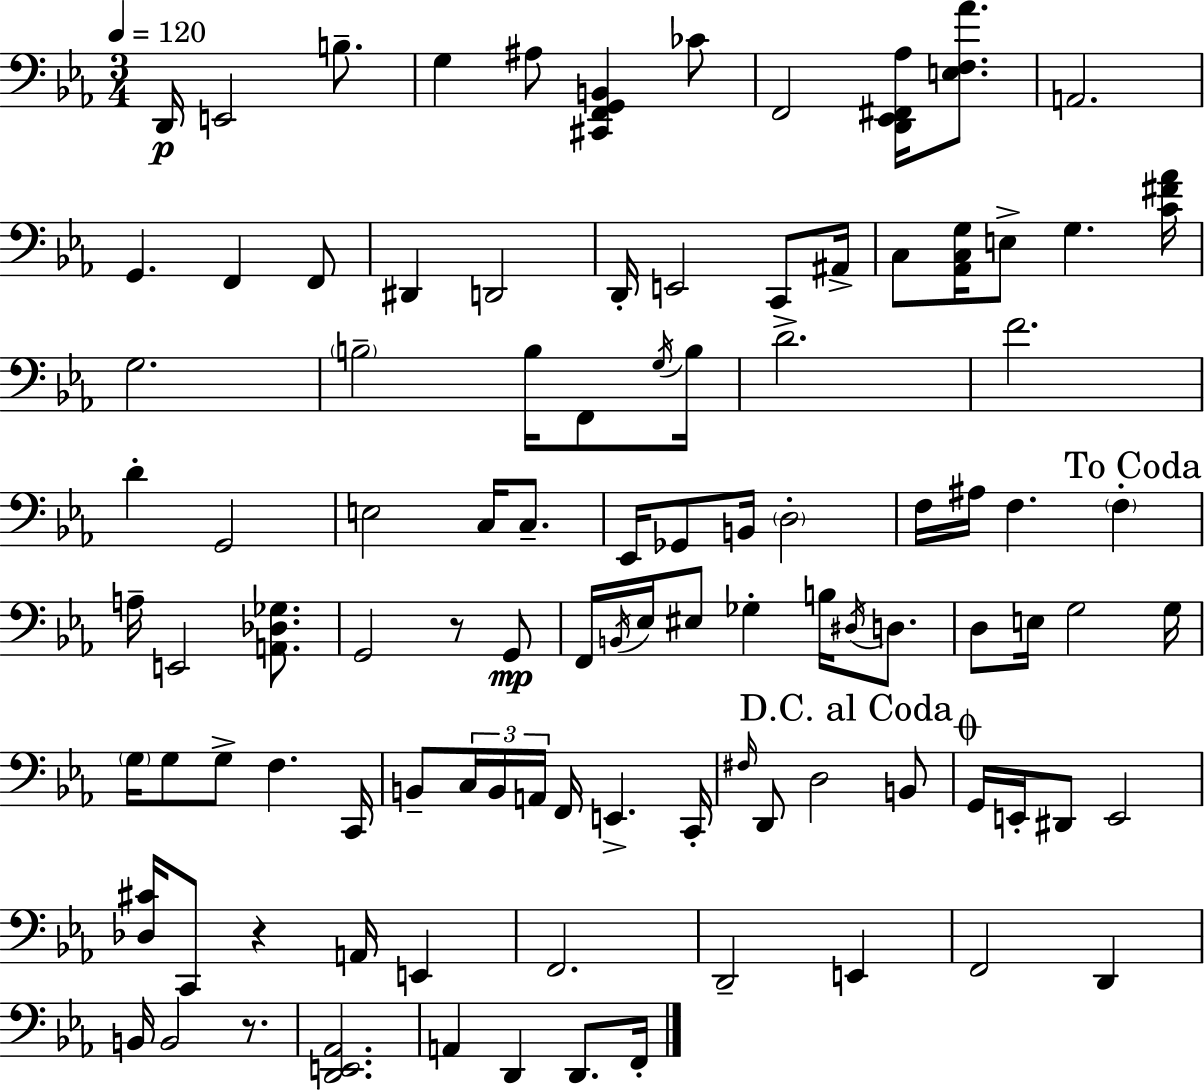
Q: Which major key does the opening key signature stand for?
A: Eb major